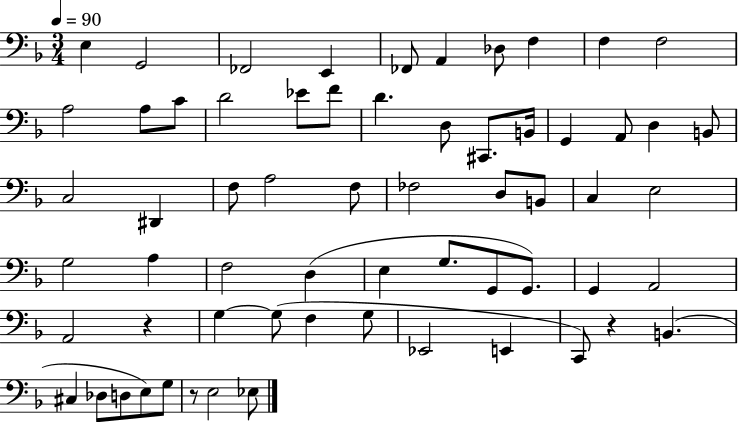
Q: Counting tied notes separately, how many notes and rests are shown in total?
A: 63